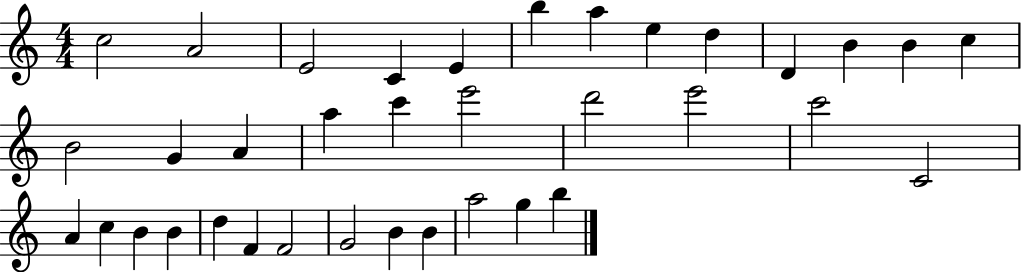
{
  \clef treble
  \numericTimeSignature
  \time 4/4
  \key c \major
  c''2 a'2 | e'2 c'4 e'4 | b''4 a''4 e''4 d''4 | d'4 b'4 b'4 c''4 | \break b'2 g'4 a'4 | a''4 c'''4 e'''2 | d'''2 e'''2 | c'''2 c'2 | \break a'4 c''4 b'4 b'4 | d''4 f'4 f'2 | g'2 b'4 b'4 | a''2 g''4 b''4 | \break \bar "|."
}